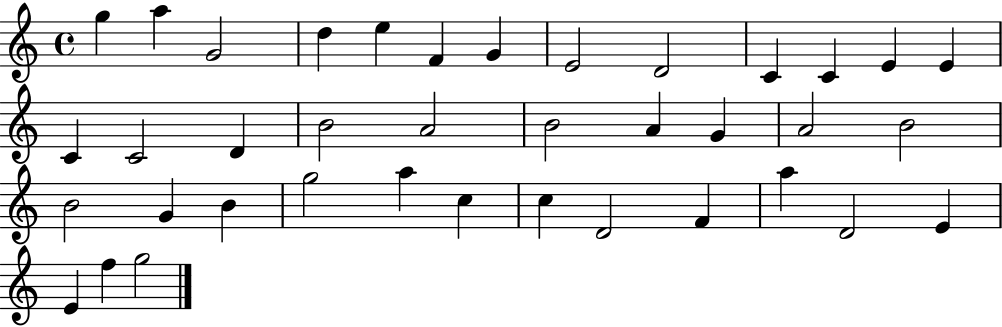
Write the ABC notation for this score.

X:1
T:
M:C
L:1/8
K:C
g2 a2 G4 | d2 e2 F2 G2 | E4 D4 | C2 C2 E2 E2 |
C2 C4 D2 | B4 A4 | B4 A2 G2 | A4 B4 |
B4 G2 B2 | g4 a2 c2 | c2 D4 F2 | a2 D4 E2 |
E2 f2 g4 |]